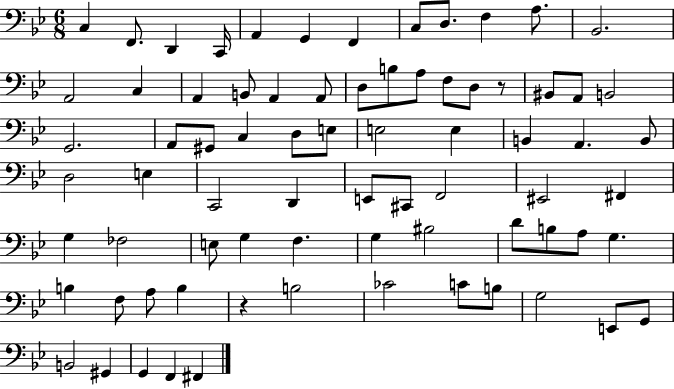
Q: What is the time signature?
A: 6/8